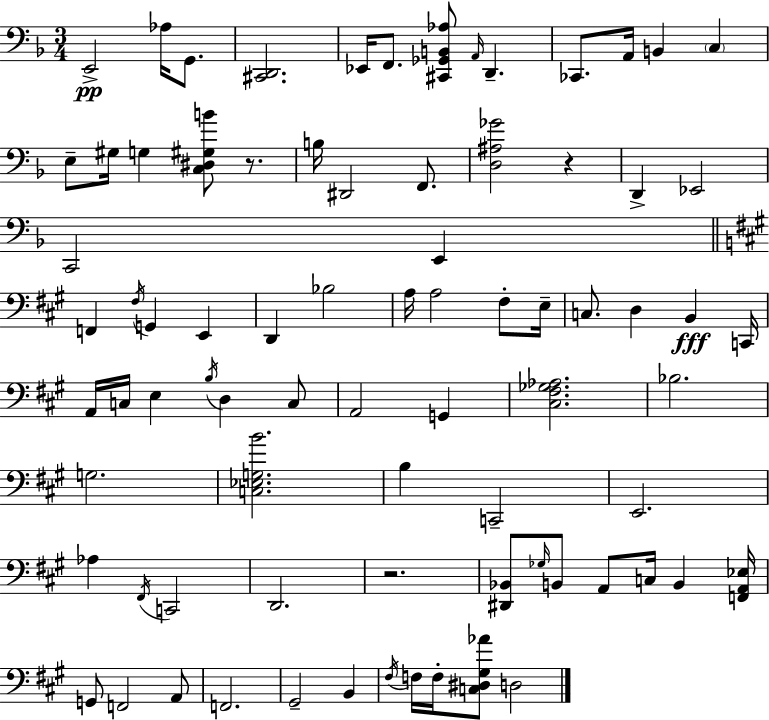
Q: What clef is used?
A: bass